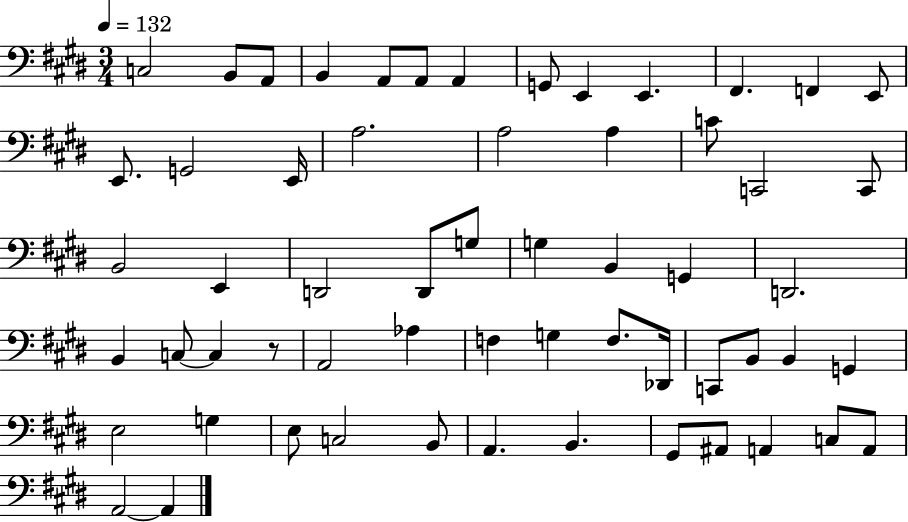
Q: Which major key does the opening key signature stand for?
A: E major